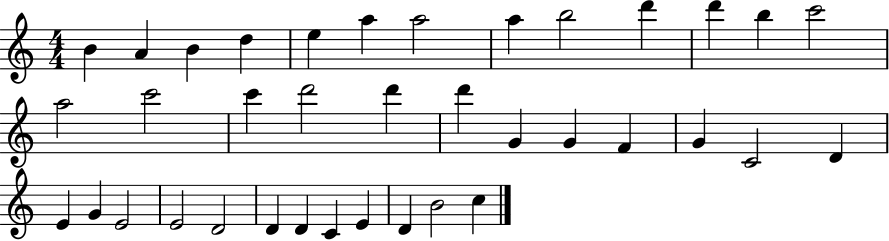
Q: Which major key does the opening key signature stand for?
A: C major